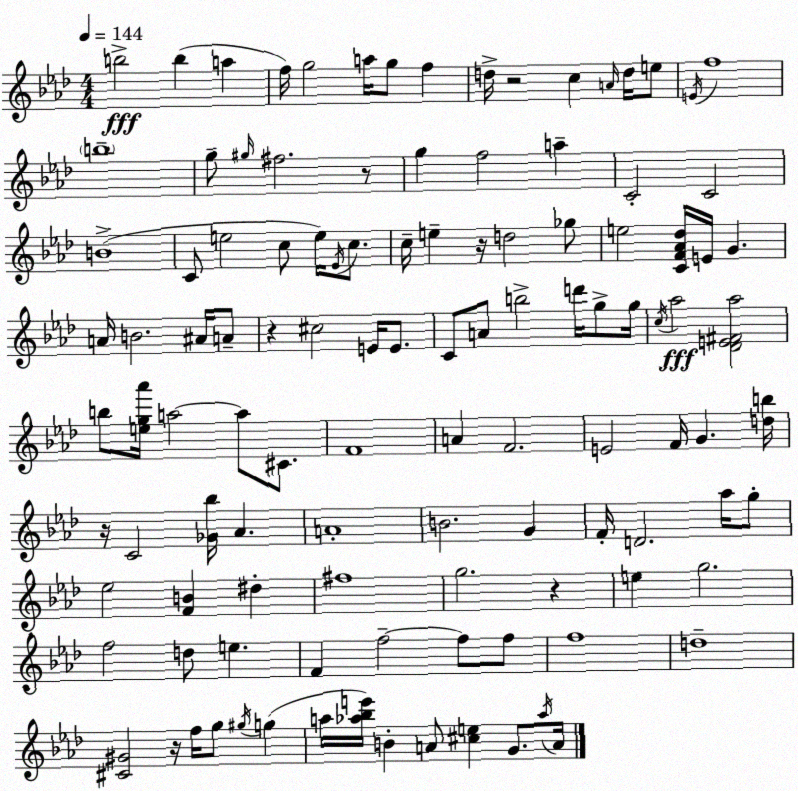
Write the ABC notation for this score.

X:1
T:
M:4/4
L:1/8
Q:1/4=144
K:Fm
!fff!!accent!=b4 (=b2 =a2 | f/2) g4 =a/2 g f2 | !accent!=d/2 z4 c2 {=A/2} =d/2 =e | {/=E/2} f8 |
!tenuto!=b8 | !tenuto!g {^g/2} ^f6 z | g2 f4 !tenuto!=a2 | .C4 C4 |
(!accent!=B8 | C =e4 c =e/2) {/_E/2} c3/2 | !tenuto!c/2 !tenuto!=e2 z/2 =d4 _g | =e4 [CFAd]/2 =E/2 G3 |
=A/2 =B6 ^A/2 !tenuto!=A | z2 ^c4 =E/2 =E3/2 | C =A !accent!=b4 =d'/2 !accent!g g/2 | {/c/2} !fff!a4 [D=E^Fa]4 |
=b [=ega']/2 =a4- =a ^C3/2 | F8 | =A2 F6 | =E4 F/2 G3 [=d=b]/2 |
z/2 C4 [_Gb]/2 A3 | .=A8 | =B6 G2 | .F/2 =D6 a/2 .g |
e4 [F=B]2 .^d2 | ^f8 | g6 z2 | =e2 g6 |
f4 =d =e3 | F2 !tenuto!f4- f f | f8 | !tenuto!=d8 |
[^C^G]4 z/2 f/2 =g {/^g/2} (=g2 | =a/2 [_ab=e']/2) .=B2 =A [^c=e]2 G3/2 {/_a/2} =A/2 |]